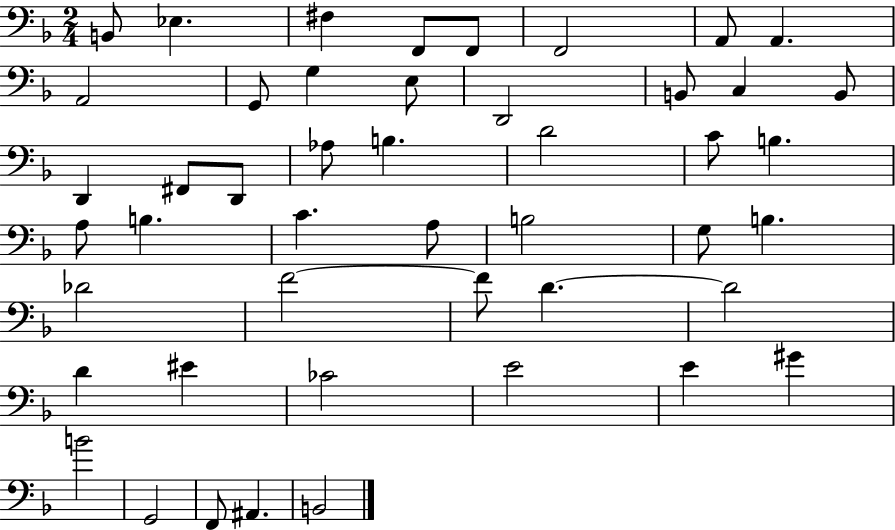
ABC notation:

X:1
T:
M:2/4
L:1/8
K:F clef=bass
=B,, _E,3 | ^F,2 =F,, =F,, | F,,4 | A,, A,,3 |
A,,4 | G,, G,2 E, | D,,4 | =B,, C,2 =B,, |
D,,2 ^F,, D,, | _A, =B,3 | D4 | C =B,3 |
A, =B,3 | C3 A, | =B,4 | G, =B,3 |
_D4 | F4- | F D3- | D4 |
D2 ^E2 | _C4 | E4 | E2 ^G2 |
=B4 | G,,4 | F,, ^A,,3 | =B,,4 |]